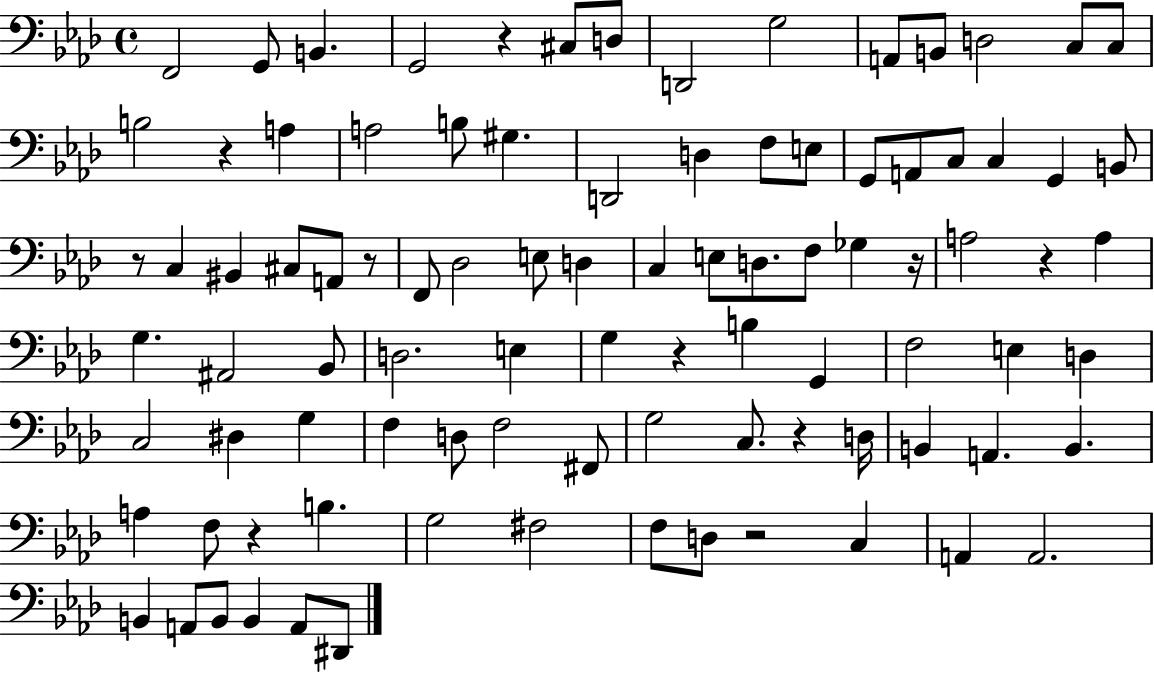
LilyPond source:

{
  \clef bass
  \time 4/4
  \defaultTimeSignature
  \key aes \major
  f,2 g,8 b,4. | g,2 r4 cis8 d8 | d,2 g2 | a,8 b,8 d2 c8 c8 | \break b2 r4 a4 | a2 b8 gis4. | d,2 d4 f8 e8 | g,8 a,8 c8 c4 g,4 b,8 | \break r8 c4 bis,4 cis8 a,8 r8 | f,8 des2 e8 d4 | c4 e8 d8. f8 ges4 r16 | a2 r4 a4 | \break g4. ais,2 bes,8 | d2. e4 | g4 r4 b4 g,4 | f2 e4 d4 | \break c2 dis4 g4 | f4 d8 f2 fis,8 | g2 c8. r4 d16 | b,4 a,4. b,4. | \break a4 f8 r4 b4. | g2 fis2 | f8 d8 r2 c4 | a,4 a,2. | \break b,4 a,8 b,8 b,4 a,8 dis,8 | \bar "|."
}